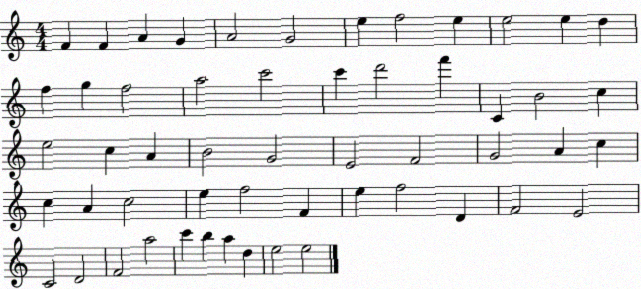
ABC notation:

X:1
T:
M:4/4
L:1/8
K:C
F2 F2 A2 G2 | A4 G4 | e2 f4 e2 | e4 e2 d2 |
f2 g2 f4 | a4 c'4 | c'2 d'4 f'2 | C2 B4 c2 |
e4 c2 A2 | B4 G4 | E4 F4 | G4 A2 c2 |
c2 A2 c4 | e2 f4 F2 | e2 f4 D2 | F4 E4 |
C4 D4 | F4 a4 | c'2 b2 a2 d2 | e4 e4 |]